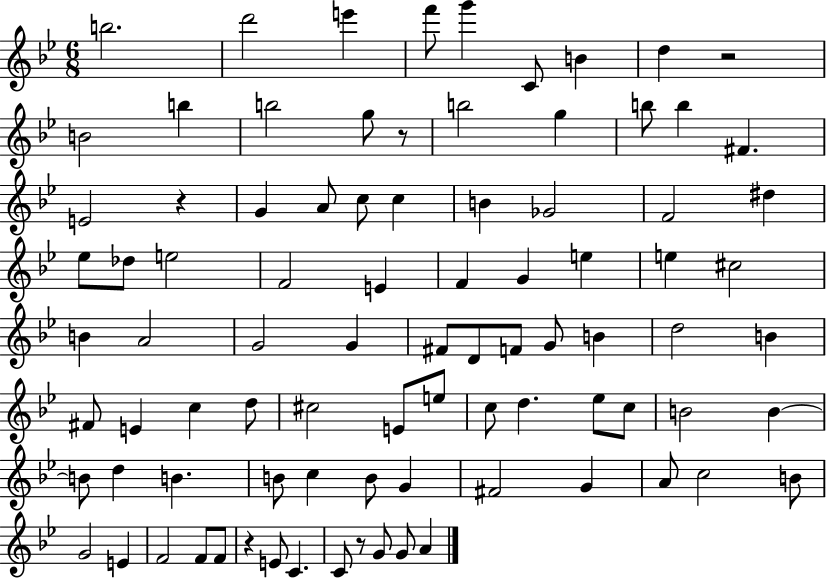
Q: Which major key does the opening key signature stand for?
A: Bb major